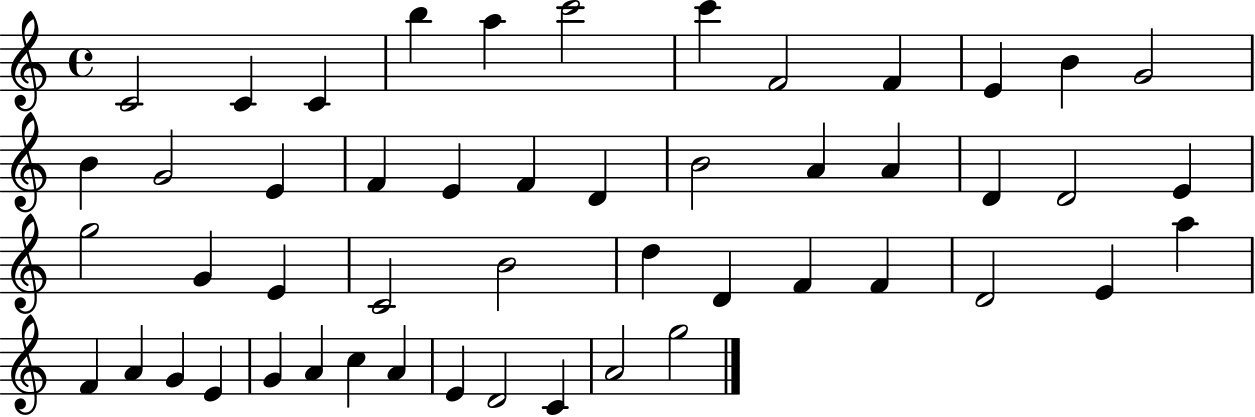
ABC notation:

X:1
T:
M:C
L:1/8
K:C
C4 C2 C2 | b2 a2 c'4 | c'2 F4 F2 | E2 B2 G4 |
B2 G4 E2 | F2 E2 F2 D2 | B4 A2 A2 | D2 D4 E2 |
g4 G2 E2 | C4 B4 | d2 D2 F2 F2 | D4 E2 a2 |
F2 A2 G2 E2 | G2 A2 c2 A2 | E2 D4 C2 | A4 g4 |]